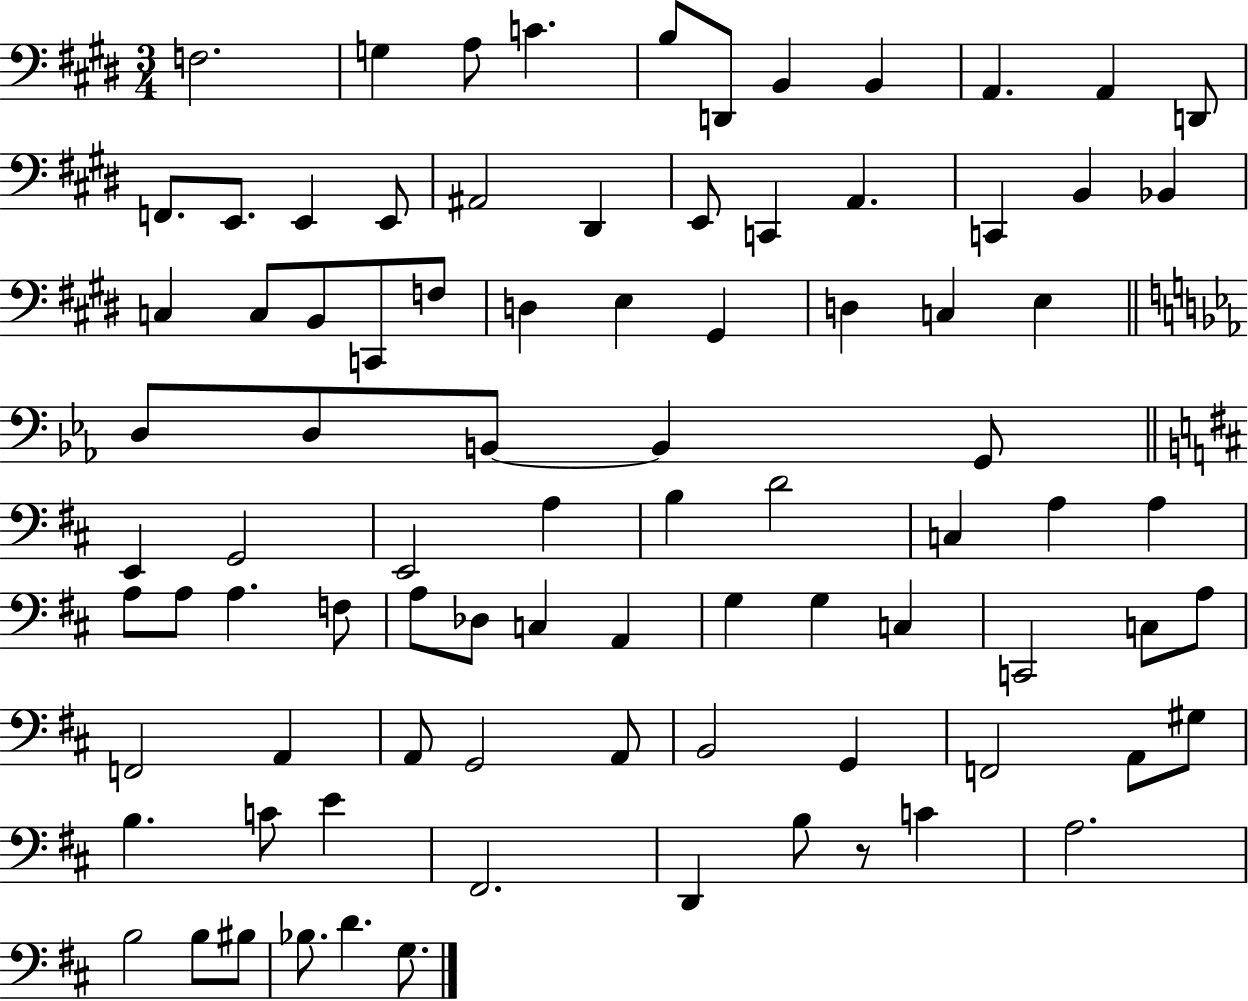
F3/h. G3/q A3/e C4/q. B3/e D2/e B2/q B2/q A2/q. A2/q D2/e F2/e. E2/e. E2/q E2/e A#2/h D#2/q E2/e C2/q A2/q. C2/q B2/q Bb2/q C3/q C3/e B2/e C2/e F3/e D3/q E3/q G#2/q D3/q C3/q E3/q D3/e D3/e B2/e B2/q G2/e E2/q G2/h E2/h A3/q B3/q D4/h C3/q A3/q A3/q A3/e A3/e A3/q. F3/e A3/e Db3/e C3/q A2/q G3/q G3/q C3/q C2/h C3/e A3/e F2/h A2/q A2/e G2/h A2/e B2/h G2/q F2/h A2/e G#3/e B3/q. C4/e E4/q F#2/h. D2/q B3/e R/e C4/q A3/h. B3/h B3/e B#3/e Bb3/e. D4/q. G3/e.